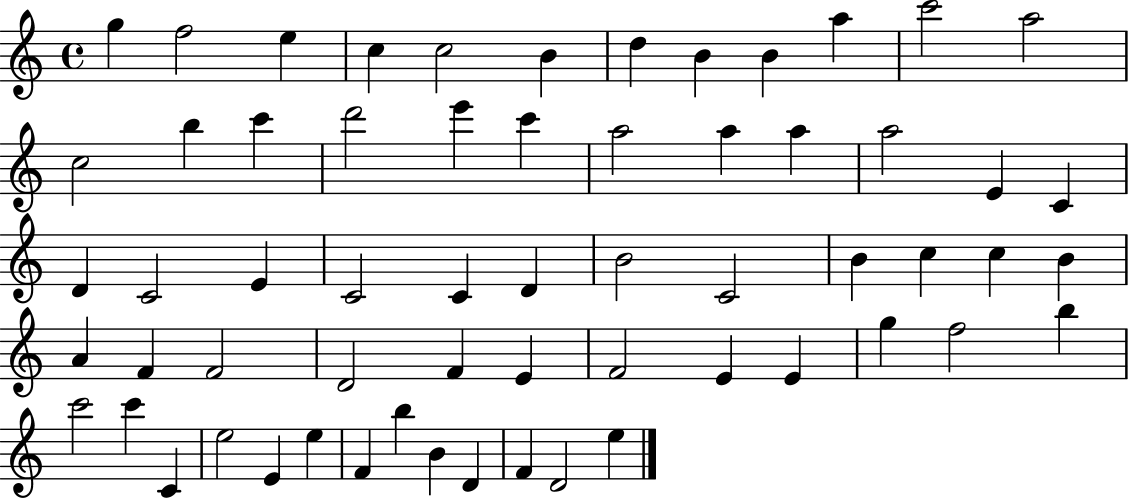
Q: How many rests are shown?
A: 0